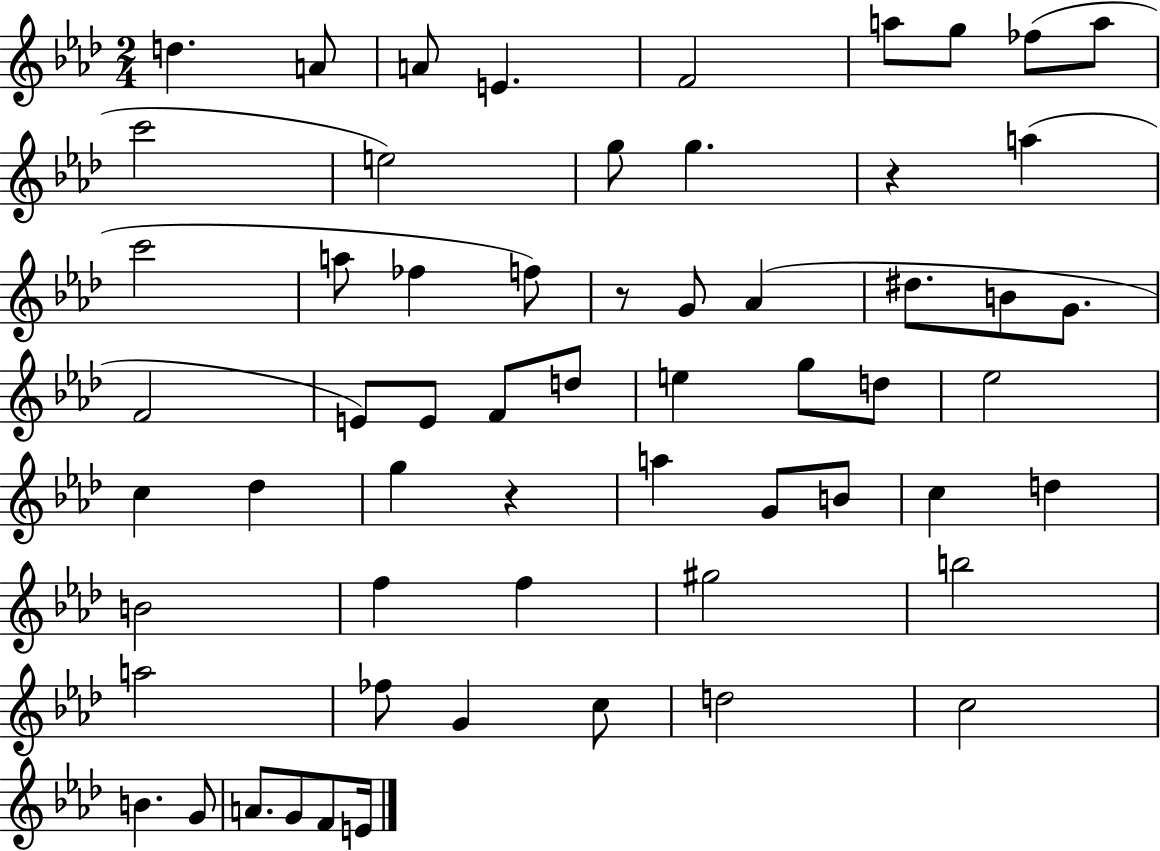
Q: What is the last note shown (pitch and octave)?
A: E4